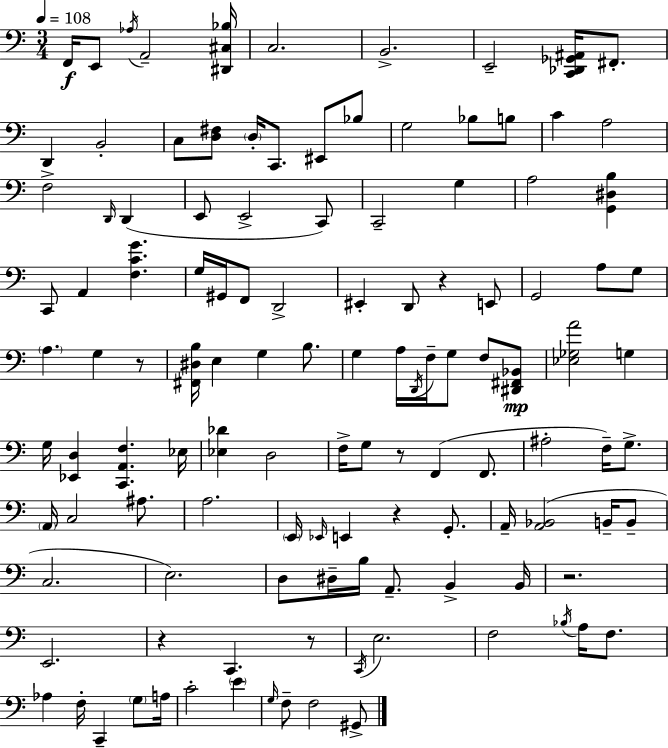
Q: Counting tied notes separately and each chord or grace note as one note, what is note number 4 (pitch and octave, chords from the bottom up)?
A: A2